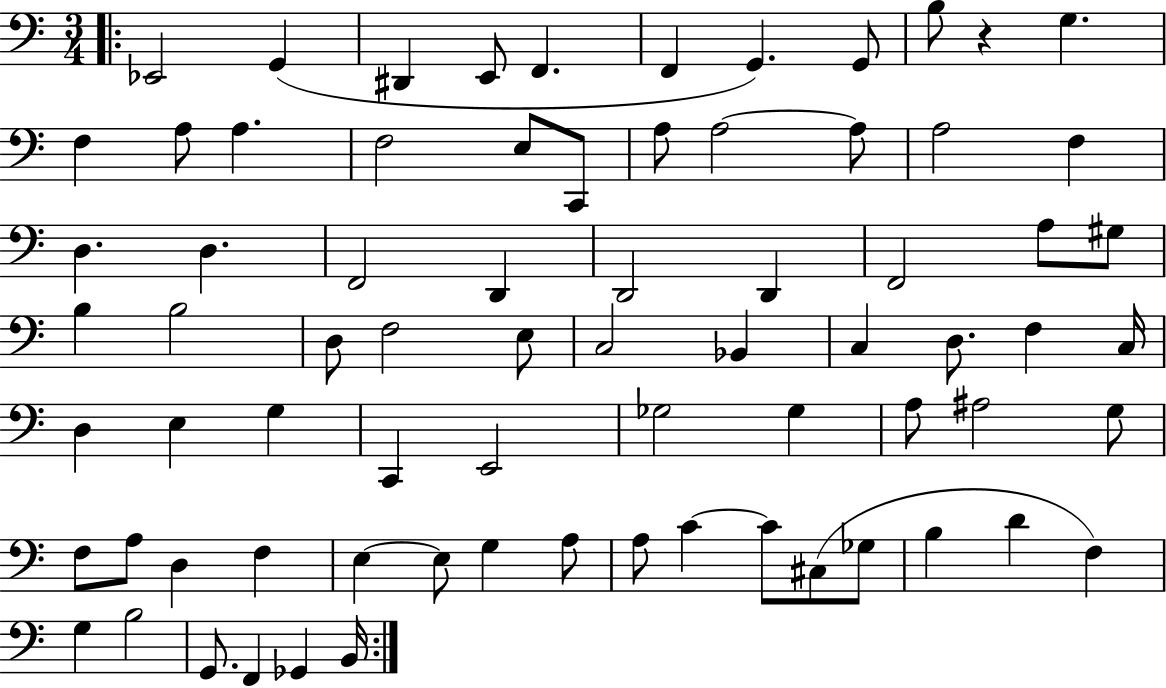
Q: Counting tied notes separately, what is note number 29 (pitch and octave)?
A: A3